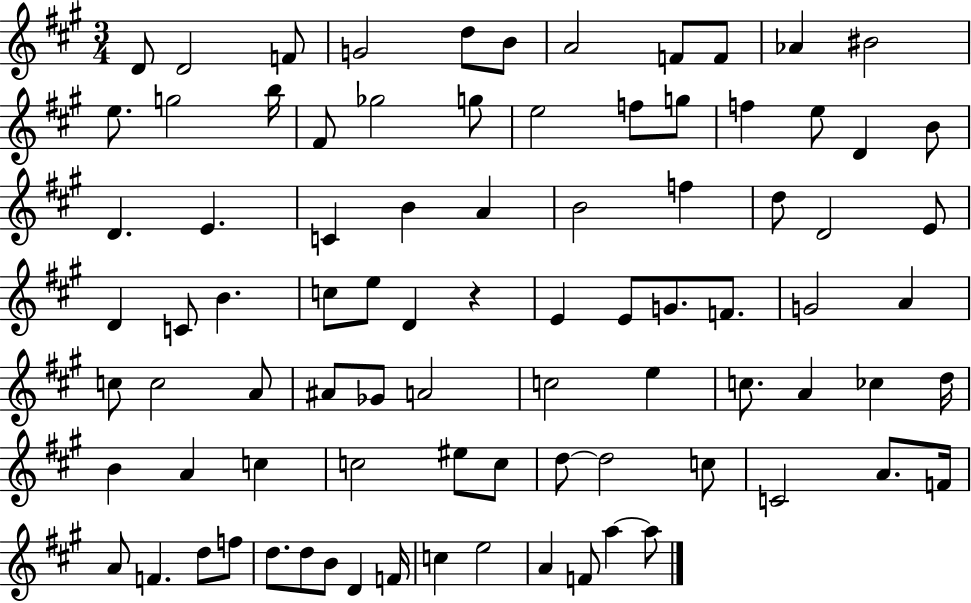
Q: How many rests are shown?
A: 1